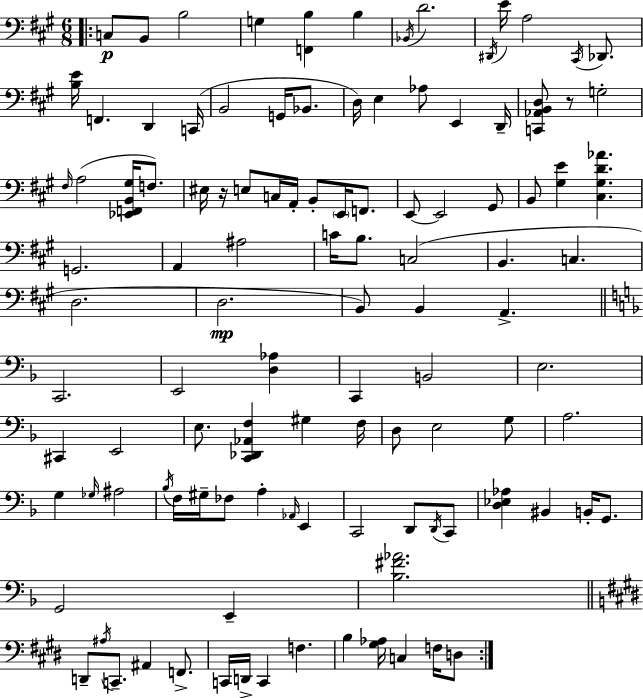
C3/e B2/e B3/h G3/q [F2,B3]/q B3/q {Bb2/s} D4/h. {D#2/s} E4/s A3/h {C#2/s} Db2/e. [B3,E4]/s F2/q. D2/q C2/s B2/h G2/s Bb2/e. D3/s E3/q Ab3/e E2/q D2/s [C2,Ab2,B2,D3]/e R/e G3/h {F#3/s} A3/h [Eb2,F2,B2,G#3]/s F3/e. E#3/s R/s E3/e C3/s A2/s B2/e E2/s F2/e. E2/e E2/h G#2/e B2/e [G#3,E4]/q [C#3,G#3,D4,Ab4]/q. G2/h. A2/q A#3/h C4/s B3/e. C3/h B2/q. C3/q. D3/h. D3/h. B2/e B2/q A2/q. C2/h. E2/h [D3,Ab3]/q C2/q B2/h E3/h. C#2/q E2/h E3/e. [C2,Db2,Ab2,F3]/q G#3/q F3/s D3/e E3/h G3/e A3/h. G3/q {Gb3/s} A#3/h {Bb3/s} F3/s G#3/s Fb3/e A3/q {Ab2/s} E2/q C2/h D2/e {D2/s} C2/e [D3,Eb3,Ab3]/q B#2/q B2/s G2/e. G2/h E2/q [Bb3,F#4,Ab4]/h. D2/e {A#3/s} C2/e. A#2/q F2/e. C2/s D2/s C2/q F3/q. B3/q [G#3,Ab3]/s C3/q F3/s D3/e